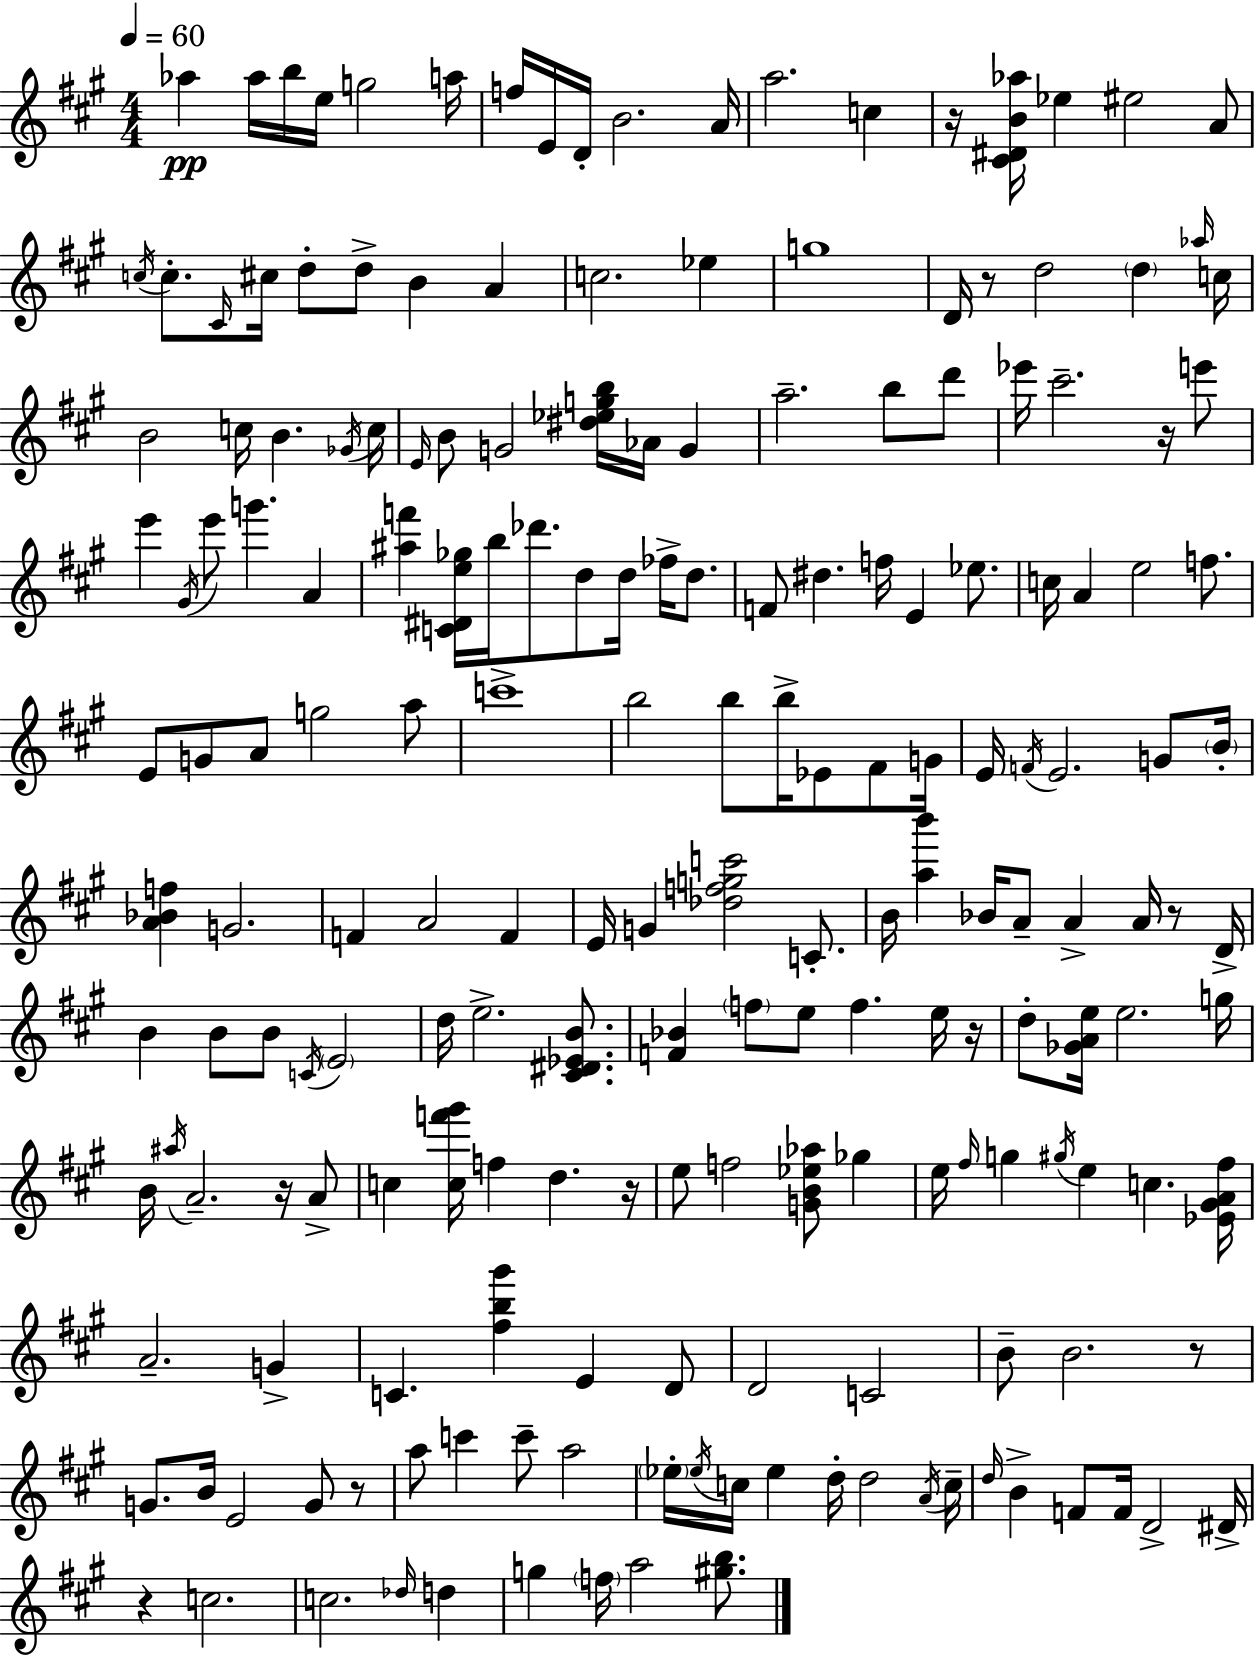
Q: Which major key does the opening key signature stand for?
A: A major